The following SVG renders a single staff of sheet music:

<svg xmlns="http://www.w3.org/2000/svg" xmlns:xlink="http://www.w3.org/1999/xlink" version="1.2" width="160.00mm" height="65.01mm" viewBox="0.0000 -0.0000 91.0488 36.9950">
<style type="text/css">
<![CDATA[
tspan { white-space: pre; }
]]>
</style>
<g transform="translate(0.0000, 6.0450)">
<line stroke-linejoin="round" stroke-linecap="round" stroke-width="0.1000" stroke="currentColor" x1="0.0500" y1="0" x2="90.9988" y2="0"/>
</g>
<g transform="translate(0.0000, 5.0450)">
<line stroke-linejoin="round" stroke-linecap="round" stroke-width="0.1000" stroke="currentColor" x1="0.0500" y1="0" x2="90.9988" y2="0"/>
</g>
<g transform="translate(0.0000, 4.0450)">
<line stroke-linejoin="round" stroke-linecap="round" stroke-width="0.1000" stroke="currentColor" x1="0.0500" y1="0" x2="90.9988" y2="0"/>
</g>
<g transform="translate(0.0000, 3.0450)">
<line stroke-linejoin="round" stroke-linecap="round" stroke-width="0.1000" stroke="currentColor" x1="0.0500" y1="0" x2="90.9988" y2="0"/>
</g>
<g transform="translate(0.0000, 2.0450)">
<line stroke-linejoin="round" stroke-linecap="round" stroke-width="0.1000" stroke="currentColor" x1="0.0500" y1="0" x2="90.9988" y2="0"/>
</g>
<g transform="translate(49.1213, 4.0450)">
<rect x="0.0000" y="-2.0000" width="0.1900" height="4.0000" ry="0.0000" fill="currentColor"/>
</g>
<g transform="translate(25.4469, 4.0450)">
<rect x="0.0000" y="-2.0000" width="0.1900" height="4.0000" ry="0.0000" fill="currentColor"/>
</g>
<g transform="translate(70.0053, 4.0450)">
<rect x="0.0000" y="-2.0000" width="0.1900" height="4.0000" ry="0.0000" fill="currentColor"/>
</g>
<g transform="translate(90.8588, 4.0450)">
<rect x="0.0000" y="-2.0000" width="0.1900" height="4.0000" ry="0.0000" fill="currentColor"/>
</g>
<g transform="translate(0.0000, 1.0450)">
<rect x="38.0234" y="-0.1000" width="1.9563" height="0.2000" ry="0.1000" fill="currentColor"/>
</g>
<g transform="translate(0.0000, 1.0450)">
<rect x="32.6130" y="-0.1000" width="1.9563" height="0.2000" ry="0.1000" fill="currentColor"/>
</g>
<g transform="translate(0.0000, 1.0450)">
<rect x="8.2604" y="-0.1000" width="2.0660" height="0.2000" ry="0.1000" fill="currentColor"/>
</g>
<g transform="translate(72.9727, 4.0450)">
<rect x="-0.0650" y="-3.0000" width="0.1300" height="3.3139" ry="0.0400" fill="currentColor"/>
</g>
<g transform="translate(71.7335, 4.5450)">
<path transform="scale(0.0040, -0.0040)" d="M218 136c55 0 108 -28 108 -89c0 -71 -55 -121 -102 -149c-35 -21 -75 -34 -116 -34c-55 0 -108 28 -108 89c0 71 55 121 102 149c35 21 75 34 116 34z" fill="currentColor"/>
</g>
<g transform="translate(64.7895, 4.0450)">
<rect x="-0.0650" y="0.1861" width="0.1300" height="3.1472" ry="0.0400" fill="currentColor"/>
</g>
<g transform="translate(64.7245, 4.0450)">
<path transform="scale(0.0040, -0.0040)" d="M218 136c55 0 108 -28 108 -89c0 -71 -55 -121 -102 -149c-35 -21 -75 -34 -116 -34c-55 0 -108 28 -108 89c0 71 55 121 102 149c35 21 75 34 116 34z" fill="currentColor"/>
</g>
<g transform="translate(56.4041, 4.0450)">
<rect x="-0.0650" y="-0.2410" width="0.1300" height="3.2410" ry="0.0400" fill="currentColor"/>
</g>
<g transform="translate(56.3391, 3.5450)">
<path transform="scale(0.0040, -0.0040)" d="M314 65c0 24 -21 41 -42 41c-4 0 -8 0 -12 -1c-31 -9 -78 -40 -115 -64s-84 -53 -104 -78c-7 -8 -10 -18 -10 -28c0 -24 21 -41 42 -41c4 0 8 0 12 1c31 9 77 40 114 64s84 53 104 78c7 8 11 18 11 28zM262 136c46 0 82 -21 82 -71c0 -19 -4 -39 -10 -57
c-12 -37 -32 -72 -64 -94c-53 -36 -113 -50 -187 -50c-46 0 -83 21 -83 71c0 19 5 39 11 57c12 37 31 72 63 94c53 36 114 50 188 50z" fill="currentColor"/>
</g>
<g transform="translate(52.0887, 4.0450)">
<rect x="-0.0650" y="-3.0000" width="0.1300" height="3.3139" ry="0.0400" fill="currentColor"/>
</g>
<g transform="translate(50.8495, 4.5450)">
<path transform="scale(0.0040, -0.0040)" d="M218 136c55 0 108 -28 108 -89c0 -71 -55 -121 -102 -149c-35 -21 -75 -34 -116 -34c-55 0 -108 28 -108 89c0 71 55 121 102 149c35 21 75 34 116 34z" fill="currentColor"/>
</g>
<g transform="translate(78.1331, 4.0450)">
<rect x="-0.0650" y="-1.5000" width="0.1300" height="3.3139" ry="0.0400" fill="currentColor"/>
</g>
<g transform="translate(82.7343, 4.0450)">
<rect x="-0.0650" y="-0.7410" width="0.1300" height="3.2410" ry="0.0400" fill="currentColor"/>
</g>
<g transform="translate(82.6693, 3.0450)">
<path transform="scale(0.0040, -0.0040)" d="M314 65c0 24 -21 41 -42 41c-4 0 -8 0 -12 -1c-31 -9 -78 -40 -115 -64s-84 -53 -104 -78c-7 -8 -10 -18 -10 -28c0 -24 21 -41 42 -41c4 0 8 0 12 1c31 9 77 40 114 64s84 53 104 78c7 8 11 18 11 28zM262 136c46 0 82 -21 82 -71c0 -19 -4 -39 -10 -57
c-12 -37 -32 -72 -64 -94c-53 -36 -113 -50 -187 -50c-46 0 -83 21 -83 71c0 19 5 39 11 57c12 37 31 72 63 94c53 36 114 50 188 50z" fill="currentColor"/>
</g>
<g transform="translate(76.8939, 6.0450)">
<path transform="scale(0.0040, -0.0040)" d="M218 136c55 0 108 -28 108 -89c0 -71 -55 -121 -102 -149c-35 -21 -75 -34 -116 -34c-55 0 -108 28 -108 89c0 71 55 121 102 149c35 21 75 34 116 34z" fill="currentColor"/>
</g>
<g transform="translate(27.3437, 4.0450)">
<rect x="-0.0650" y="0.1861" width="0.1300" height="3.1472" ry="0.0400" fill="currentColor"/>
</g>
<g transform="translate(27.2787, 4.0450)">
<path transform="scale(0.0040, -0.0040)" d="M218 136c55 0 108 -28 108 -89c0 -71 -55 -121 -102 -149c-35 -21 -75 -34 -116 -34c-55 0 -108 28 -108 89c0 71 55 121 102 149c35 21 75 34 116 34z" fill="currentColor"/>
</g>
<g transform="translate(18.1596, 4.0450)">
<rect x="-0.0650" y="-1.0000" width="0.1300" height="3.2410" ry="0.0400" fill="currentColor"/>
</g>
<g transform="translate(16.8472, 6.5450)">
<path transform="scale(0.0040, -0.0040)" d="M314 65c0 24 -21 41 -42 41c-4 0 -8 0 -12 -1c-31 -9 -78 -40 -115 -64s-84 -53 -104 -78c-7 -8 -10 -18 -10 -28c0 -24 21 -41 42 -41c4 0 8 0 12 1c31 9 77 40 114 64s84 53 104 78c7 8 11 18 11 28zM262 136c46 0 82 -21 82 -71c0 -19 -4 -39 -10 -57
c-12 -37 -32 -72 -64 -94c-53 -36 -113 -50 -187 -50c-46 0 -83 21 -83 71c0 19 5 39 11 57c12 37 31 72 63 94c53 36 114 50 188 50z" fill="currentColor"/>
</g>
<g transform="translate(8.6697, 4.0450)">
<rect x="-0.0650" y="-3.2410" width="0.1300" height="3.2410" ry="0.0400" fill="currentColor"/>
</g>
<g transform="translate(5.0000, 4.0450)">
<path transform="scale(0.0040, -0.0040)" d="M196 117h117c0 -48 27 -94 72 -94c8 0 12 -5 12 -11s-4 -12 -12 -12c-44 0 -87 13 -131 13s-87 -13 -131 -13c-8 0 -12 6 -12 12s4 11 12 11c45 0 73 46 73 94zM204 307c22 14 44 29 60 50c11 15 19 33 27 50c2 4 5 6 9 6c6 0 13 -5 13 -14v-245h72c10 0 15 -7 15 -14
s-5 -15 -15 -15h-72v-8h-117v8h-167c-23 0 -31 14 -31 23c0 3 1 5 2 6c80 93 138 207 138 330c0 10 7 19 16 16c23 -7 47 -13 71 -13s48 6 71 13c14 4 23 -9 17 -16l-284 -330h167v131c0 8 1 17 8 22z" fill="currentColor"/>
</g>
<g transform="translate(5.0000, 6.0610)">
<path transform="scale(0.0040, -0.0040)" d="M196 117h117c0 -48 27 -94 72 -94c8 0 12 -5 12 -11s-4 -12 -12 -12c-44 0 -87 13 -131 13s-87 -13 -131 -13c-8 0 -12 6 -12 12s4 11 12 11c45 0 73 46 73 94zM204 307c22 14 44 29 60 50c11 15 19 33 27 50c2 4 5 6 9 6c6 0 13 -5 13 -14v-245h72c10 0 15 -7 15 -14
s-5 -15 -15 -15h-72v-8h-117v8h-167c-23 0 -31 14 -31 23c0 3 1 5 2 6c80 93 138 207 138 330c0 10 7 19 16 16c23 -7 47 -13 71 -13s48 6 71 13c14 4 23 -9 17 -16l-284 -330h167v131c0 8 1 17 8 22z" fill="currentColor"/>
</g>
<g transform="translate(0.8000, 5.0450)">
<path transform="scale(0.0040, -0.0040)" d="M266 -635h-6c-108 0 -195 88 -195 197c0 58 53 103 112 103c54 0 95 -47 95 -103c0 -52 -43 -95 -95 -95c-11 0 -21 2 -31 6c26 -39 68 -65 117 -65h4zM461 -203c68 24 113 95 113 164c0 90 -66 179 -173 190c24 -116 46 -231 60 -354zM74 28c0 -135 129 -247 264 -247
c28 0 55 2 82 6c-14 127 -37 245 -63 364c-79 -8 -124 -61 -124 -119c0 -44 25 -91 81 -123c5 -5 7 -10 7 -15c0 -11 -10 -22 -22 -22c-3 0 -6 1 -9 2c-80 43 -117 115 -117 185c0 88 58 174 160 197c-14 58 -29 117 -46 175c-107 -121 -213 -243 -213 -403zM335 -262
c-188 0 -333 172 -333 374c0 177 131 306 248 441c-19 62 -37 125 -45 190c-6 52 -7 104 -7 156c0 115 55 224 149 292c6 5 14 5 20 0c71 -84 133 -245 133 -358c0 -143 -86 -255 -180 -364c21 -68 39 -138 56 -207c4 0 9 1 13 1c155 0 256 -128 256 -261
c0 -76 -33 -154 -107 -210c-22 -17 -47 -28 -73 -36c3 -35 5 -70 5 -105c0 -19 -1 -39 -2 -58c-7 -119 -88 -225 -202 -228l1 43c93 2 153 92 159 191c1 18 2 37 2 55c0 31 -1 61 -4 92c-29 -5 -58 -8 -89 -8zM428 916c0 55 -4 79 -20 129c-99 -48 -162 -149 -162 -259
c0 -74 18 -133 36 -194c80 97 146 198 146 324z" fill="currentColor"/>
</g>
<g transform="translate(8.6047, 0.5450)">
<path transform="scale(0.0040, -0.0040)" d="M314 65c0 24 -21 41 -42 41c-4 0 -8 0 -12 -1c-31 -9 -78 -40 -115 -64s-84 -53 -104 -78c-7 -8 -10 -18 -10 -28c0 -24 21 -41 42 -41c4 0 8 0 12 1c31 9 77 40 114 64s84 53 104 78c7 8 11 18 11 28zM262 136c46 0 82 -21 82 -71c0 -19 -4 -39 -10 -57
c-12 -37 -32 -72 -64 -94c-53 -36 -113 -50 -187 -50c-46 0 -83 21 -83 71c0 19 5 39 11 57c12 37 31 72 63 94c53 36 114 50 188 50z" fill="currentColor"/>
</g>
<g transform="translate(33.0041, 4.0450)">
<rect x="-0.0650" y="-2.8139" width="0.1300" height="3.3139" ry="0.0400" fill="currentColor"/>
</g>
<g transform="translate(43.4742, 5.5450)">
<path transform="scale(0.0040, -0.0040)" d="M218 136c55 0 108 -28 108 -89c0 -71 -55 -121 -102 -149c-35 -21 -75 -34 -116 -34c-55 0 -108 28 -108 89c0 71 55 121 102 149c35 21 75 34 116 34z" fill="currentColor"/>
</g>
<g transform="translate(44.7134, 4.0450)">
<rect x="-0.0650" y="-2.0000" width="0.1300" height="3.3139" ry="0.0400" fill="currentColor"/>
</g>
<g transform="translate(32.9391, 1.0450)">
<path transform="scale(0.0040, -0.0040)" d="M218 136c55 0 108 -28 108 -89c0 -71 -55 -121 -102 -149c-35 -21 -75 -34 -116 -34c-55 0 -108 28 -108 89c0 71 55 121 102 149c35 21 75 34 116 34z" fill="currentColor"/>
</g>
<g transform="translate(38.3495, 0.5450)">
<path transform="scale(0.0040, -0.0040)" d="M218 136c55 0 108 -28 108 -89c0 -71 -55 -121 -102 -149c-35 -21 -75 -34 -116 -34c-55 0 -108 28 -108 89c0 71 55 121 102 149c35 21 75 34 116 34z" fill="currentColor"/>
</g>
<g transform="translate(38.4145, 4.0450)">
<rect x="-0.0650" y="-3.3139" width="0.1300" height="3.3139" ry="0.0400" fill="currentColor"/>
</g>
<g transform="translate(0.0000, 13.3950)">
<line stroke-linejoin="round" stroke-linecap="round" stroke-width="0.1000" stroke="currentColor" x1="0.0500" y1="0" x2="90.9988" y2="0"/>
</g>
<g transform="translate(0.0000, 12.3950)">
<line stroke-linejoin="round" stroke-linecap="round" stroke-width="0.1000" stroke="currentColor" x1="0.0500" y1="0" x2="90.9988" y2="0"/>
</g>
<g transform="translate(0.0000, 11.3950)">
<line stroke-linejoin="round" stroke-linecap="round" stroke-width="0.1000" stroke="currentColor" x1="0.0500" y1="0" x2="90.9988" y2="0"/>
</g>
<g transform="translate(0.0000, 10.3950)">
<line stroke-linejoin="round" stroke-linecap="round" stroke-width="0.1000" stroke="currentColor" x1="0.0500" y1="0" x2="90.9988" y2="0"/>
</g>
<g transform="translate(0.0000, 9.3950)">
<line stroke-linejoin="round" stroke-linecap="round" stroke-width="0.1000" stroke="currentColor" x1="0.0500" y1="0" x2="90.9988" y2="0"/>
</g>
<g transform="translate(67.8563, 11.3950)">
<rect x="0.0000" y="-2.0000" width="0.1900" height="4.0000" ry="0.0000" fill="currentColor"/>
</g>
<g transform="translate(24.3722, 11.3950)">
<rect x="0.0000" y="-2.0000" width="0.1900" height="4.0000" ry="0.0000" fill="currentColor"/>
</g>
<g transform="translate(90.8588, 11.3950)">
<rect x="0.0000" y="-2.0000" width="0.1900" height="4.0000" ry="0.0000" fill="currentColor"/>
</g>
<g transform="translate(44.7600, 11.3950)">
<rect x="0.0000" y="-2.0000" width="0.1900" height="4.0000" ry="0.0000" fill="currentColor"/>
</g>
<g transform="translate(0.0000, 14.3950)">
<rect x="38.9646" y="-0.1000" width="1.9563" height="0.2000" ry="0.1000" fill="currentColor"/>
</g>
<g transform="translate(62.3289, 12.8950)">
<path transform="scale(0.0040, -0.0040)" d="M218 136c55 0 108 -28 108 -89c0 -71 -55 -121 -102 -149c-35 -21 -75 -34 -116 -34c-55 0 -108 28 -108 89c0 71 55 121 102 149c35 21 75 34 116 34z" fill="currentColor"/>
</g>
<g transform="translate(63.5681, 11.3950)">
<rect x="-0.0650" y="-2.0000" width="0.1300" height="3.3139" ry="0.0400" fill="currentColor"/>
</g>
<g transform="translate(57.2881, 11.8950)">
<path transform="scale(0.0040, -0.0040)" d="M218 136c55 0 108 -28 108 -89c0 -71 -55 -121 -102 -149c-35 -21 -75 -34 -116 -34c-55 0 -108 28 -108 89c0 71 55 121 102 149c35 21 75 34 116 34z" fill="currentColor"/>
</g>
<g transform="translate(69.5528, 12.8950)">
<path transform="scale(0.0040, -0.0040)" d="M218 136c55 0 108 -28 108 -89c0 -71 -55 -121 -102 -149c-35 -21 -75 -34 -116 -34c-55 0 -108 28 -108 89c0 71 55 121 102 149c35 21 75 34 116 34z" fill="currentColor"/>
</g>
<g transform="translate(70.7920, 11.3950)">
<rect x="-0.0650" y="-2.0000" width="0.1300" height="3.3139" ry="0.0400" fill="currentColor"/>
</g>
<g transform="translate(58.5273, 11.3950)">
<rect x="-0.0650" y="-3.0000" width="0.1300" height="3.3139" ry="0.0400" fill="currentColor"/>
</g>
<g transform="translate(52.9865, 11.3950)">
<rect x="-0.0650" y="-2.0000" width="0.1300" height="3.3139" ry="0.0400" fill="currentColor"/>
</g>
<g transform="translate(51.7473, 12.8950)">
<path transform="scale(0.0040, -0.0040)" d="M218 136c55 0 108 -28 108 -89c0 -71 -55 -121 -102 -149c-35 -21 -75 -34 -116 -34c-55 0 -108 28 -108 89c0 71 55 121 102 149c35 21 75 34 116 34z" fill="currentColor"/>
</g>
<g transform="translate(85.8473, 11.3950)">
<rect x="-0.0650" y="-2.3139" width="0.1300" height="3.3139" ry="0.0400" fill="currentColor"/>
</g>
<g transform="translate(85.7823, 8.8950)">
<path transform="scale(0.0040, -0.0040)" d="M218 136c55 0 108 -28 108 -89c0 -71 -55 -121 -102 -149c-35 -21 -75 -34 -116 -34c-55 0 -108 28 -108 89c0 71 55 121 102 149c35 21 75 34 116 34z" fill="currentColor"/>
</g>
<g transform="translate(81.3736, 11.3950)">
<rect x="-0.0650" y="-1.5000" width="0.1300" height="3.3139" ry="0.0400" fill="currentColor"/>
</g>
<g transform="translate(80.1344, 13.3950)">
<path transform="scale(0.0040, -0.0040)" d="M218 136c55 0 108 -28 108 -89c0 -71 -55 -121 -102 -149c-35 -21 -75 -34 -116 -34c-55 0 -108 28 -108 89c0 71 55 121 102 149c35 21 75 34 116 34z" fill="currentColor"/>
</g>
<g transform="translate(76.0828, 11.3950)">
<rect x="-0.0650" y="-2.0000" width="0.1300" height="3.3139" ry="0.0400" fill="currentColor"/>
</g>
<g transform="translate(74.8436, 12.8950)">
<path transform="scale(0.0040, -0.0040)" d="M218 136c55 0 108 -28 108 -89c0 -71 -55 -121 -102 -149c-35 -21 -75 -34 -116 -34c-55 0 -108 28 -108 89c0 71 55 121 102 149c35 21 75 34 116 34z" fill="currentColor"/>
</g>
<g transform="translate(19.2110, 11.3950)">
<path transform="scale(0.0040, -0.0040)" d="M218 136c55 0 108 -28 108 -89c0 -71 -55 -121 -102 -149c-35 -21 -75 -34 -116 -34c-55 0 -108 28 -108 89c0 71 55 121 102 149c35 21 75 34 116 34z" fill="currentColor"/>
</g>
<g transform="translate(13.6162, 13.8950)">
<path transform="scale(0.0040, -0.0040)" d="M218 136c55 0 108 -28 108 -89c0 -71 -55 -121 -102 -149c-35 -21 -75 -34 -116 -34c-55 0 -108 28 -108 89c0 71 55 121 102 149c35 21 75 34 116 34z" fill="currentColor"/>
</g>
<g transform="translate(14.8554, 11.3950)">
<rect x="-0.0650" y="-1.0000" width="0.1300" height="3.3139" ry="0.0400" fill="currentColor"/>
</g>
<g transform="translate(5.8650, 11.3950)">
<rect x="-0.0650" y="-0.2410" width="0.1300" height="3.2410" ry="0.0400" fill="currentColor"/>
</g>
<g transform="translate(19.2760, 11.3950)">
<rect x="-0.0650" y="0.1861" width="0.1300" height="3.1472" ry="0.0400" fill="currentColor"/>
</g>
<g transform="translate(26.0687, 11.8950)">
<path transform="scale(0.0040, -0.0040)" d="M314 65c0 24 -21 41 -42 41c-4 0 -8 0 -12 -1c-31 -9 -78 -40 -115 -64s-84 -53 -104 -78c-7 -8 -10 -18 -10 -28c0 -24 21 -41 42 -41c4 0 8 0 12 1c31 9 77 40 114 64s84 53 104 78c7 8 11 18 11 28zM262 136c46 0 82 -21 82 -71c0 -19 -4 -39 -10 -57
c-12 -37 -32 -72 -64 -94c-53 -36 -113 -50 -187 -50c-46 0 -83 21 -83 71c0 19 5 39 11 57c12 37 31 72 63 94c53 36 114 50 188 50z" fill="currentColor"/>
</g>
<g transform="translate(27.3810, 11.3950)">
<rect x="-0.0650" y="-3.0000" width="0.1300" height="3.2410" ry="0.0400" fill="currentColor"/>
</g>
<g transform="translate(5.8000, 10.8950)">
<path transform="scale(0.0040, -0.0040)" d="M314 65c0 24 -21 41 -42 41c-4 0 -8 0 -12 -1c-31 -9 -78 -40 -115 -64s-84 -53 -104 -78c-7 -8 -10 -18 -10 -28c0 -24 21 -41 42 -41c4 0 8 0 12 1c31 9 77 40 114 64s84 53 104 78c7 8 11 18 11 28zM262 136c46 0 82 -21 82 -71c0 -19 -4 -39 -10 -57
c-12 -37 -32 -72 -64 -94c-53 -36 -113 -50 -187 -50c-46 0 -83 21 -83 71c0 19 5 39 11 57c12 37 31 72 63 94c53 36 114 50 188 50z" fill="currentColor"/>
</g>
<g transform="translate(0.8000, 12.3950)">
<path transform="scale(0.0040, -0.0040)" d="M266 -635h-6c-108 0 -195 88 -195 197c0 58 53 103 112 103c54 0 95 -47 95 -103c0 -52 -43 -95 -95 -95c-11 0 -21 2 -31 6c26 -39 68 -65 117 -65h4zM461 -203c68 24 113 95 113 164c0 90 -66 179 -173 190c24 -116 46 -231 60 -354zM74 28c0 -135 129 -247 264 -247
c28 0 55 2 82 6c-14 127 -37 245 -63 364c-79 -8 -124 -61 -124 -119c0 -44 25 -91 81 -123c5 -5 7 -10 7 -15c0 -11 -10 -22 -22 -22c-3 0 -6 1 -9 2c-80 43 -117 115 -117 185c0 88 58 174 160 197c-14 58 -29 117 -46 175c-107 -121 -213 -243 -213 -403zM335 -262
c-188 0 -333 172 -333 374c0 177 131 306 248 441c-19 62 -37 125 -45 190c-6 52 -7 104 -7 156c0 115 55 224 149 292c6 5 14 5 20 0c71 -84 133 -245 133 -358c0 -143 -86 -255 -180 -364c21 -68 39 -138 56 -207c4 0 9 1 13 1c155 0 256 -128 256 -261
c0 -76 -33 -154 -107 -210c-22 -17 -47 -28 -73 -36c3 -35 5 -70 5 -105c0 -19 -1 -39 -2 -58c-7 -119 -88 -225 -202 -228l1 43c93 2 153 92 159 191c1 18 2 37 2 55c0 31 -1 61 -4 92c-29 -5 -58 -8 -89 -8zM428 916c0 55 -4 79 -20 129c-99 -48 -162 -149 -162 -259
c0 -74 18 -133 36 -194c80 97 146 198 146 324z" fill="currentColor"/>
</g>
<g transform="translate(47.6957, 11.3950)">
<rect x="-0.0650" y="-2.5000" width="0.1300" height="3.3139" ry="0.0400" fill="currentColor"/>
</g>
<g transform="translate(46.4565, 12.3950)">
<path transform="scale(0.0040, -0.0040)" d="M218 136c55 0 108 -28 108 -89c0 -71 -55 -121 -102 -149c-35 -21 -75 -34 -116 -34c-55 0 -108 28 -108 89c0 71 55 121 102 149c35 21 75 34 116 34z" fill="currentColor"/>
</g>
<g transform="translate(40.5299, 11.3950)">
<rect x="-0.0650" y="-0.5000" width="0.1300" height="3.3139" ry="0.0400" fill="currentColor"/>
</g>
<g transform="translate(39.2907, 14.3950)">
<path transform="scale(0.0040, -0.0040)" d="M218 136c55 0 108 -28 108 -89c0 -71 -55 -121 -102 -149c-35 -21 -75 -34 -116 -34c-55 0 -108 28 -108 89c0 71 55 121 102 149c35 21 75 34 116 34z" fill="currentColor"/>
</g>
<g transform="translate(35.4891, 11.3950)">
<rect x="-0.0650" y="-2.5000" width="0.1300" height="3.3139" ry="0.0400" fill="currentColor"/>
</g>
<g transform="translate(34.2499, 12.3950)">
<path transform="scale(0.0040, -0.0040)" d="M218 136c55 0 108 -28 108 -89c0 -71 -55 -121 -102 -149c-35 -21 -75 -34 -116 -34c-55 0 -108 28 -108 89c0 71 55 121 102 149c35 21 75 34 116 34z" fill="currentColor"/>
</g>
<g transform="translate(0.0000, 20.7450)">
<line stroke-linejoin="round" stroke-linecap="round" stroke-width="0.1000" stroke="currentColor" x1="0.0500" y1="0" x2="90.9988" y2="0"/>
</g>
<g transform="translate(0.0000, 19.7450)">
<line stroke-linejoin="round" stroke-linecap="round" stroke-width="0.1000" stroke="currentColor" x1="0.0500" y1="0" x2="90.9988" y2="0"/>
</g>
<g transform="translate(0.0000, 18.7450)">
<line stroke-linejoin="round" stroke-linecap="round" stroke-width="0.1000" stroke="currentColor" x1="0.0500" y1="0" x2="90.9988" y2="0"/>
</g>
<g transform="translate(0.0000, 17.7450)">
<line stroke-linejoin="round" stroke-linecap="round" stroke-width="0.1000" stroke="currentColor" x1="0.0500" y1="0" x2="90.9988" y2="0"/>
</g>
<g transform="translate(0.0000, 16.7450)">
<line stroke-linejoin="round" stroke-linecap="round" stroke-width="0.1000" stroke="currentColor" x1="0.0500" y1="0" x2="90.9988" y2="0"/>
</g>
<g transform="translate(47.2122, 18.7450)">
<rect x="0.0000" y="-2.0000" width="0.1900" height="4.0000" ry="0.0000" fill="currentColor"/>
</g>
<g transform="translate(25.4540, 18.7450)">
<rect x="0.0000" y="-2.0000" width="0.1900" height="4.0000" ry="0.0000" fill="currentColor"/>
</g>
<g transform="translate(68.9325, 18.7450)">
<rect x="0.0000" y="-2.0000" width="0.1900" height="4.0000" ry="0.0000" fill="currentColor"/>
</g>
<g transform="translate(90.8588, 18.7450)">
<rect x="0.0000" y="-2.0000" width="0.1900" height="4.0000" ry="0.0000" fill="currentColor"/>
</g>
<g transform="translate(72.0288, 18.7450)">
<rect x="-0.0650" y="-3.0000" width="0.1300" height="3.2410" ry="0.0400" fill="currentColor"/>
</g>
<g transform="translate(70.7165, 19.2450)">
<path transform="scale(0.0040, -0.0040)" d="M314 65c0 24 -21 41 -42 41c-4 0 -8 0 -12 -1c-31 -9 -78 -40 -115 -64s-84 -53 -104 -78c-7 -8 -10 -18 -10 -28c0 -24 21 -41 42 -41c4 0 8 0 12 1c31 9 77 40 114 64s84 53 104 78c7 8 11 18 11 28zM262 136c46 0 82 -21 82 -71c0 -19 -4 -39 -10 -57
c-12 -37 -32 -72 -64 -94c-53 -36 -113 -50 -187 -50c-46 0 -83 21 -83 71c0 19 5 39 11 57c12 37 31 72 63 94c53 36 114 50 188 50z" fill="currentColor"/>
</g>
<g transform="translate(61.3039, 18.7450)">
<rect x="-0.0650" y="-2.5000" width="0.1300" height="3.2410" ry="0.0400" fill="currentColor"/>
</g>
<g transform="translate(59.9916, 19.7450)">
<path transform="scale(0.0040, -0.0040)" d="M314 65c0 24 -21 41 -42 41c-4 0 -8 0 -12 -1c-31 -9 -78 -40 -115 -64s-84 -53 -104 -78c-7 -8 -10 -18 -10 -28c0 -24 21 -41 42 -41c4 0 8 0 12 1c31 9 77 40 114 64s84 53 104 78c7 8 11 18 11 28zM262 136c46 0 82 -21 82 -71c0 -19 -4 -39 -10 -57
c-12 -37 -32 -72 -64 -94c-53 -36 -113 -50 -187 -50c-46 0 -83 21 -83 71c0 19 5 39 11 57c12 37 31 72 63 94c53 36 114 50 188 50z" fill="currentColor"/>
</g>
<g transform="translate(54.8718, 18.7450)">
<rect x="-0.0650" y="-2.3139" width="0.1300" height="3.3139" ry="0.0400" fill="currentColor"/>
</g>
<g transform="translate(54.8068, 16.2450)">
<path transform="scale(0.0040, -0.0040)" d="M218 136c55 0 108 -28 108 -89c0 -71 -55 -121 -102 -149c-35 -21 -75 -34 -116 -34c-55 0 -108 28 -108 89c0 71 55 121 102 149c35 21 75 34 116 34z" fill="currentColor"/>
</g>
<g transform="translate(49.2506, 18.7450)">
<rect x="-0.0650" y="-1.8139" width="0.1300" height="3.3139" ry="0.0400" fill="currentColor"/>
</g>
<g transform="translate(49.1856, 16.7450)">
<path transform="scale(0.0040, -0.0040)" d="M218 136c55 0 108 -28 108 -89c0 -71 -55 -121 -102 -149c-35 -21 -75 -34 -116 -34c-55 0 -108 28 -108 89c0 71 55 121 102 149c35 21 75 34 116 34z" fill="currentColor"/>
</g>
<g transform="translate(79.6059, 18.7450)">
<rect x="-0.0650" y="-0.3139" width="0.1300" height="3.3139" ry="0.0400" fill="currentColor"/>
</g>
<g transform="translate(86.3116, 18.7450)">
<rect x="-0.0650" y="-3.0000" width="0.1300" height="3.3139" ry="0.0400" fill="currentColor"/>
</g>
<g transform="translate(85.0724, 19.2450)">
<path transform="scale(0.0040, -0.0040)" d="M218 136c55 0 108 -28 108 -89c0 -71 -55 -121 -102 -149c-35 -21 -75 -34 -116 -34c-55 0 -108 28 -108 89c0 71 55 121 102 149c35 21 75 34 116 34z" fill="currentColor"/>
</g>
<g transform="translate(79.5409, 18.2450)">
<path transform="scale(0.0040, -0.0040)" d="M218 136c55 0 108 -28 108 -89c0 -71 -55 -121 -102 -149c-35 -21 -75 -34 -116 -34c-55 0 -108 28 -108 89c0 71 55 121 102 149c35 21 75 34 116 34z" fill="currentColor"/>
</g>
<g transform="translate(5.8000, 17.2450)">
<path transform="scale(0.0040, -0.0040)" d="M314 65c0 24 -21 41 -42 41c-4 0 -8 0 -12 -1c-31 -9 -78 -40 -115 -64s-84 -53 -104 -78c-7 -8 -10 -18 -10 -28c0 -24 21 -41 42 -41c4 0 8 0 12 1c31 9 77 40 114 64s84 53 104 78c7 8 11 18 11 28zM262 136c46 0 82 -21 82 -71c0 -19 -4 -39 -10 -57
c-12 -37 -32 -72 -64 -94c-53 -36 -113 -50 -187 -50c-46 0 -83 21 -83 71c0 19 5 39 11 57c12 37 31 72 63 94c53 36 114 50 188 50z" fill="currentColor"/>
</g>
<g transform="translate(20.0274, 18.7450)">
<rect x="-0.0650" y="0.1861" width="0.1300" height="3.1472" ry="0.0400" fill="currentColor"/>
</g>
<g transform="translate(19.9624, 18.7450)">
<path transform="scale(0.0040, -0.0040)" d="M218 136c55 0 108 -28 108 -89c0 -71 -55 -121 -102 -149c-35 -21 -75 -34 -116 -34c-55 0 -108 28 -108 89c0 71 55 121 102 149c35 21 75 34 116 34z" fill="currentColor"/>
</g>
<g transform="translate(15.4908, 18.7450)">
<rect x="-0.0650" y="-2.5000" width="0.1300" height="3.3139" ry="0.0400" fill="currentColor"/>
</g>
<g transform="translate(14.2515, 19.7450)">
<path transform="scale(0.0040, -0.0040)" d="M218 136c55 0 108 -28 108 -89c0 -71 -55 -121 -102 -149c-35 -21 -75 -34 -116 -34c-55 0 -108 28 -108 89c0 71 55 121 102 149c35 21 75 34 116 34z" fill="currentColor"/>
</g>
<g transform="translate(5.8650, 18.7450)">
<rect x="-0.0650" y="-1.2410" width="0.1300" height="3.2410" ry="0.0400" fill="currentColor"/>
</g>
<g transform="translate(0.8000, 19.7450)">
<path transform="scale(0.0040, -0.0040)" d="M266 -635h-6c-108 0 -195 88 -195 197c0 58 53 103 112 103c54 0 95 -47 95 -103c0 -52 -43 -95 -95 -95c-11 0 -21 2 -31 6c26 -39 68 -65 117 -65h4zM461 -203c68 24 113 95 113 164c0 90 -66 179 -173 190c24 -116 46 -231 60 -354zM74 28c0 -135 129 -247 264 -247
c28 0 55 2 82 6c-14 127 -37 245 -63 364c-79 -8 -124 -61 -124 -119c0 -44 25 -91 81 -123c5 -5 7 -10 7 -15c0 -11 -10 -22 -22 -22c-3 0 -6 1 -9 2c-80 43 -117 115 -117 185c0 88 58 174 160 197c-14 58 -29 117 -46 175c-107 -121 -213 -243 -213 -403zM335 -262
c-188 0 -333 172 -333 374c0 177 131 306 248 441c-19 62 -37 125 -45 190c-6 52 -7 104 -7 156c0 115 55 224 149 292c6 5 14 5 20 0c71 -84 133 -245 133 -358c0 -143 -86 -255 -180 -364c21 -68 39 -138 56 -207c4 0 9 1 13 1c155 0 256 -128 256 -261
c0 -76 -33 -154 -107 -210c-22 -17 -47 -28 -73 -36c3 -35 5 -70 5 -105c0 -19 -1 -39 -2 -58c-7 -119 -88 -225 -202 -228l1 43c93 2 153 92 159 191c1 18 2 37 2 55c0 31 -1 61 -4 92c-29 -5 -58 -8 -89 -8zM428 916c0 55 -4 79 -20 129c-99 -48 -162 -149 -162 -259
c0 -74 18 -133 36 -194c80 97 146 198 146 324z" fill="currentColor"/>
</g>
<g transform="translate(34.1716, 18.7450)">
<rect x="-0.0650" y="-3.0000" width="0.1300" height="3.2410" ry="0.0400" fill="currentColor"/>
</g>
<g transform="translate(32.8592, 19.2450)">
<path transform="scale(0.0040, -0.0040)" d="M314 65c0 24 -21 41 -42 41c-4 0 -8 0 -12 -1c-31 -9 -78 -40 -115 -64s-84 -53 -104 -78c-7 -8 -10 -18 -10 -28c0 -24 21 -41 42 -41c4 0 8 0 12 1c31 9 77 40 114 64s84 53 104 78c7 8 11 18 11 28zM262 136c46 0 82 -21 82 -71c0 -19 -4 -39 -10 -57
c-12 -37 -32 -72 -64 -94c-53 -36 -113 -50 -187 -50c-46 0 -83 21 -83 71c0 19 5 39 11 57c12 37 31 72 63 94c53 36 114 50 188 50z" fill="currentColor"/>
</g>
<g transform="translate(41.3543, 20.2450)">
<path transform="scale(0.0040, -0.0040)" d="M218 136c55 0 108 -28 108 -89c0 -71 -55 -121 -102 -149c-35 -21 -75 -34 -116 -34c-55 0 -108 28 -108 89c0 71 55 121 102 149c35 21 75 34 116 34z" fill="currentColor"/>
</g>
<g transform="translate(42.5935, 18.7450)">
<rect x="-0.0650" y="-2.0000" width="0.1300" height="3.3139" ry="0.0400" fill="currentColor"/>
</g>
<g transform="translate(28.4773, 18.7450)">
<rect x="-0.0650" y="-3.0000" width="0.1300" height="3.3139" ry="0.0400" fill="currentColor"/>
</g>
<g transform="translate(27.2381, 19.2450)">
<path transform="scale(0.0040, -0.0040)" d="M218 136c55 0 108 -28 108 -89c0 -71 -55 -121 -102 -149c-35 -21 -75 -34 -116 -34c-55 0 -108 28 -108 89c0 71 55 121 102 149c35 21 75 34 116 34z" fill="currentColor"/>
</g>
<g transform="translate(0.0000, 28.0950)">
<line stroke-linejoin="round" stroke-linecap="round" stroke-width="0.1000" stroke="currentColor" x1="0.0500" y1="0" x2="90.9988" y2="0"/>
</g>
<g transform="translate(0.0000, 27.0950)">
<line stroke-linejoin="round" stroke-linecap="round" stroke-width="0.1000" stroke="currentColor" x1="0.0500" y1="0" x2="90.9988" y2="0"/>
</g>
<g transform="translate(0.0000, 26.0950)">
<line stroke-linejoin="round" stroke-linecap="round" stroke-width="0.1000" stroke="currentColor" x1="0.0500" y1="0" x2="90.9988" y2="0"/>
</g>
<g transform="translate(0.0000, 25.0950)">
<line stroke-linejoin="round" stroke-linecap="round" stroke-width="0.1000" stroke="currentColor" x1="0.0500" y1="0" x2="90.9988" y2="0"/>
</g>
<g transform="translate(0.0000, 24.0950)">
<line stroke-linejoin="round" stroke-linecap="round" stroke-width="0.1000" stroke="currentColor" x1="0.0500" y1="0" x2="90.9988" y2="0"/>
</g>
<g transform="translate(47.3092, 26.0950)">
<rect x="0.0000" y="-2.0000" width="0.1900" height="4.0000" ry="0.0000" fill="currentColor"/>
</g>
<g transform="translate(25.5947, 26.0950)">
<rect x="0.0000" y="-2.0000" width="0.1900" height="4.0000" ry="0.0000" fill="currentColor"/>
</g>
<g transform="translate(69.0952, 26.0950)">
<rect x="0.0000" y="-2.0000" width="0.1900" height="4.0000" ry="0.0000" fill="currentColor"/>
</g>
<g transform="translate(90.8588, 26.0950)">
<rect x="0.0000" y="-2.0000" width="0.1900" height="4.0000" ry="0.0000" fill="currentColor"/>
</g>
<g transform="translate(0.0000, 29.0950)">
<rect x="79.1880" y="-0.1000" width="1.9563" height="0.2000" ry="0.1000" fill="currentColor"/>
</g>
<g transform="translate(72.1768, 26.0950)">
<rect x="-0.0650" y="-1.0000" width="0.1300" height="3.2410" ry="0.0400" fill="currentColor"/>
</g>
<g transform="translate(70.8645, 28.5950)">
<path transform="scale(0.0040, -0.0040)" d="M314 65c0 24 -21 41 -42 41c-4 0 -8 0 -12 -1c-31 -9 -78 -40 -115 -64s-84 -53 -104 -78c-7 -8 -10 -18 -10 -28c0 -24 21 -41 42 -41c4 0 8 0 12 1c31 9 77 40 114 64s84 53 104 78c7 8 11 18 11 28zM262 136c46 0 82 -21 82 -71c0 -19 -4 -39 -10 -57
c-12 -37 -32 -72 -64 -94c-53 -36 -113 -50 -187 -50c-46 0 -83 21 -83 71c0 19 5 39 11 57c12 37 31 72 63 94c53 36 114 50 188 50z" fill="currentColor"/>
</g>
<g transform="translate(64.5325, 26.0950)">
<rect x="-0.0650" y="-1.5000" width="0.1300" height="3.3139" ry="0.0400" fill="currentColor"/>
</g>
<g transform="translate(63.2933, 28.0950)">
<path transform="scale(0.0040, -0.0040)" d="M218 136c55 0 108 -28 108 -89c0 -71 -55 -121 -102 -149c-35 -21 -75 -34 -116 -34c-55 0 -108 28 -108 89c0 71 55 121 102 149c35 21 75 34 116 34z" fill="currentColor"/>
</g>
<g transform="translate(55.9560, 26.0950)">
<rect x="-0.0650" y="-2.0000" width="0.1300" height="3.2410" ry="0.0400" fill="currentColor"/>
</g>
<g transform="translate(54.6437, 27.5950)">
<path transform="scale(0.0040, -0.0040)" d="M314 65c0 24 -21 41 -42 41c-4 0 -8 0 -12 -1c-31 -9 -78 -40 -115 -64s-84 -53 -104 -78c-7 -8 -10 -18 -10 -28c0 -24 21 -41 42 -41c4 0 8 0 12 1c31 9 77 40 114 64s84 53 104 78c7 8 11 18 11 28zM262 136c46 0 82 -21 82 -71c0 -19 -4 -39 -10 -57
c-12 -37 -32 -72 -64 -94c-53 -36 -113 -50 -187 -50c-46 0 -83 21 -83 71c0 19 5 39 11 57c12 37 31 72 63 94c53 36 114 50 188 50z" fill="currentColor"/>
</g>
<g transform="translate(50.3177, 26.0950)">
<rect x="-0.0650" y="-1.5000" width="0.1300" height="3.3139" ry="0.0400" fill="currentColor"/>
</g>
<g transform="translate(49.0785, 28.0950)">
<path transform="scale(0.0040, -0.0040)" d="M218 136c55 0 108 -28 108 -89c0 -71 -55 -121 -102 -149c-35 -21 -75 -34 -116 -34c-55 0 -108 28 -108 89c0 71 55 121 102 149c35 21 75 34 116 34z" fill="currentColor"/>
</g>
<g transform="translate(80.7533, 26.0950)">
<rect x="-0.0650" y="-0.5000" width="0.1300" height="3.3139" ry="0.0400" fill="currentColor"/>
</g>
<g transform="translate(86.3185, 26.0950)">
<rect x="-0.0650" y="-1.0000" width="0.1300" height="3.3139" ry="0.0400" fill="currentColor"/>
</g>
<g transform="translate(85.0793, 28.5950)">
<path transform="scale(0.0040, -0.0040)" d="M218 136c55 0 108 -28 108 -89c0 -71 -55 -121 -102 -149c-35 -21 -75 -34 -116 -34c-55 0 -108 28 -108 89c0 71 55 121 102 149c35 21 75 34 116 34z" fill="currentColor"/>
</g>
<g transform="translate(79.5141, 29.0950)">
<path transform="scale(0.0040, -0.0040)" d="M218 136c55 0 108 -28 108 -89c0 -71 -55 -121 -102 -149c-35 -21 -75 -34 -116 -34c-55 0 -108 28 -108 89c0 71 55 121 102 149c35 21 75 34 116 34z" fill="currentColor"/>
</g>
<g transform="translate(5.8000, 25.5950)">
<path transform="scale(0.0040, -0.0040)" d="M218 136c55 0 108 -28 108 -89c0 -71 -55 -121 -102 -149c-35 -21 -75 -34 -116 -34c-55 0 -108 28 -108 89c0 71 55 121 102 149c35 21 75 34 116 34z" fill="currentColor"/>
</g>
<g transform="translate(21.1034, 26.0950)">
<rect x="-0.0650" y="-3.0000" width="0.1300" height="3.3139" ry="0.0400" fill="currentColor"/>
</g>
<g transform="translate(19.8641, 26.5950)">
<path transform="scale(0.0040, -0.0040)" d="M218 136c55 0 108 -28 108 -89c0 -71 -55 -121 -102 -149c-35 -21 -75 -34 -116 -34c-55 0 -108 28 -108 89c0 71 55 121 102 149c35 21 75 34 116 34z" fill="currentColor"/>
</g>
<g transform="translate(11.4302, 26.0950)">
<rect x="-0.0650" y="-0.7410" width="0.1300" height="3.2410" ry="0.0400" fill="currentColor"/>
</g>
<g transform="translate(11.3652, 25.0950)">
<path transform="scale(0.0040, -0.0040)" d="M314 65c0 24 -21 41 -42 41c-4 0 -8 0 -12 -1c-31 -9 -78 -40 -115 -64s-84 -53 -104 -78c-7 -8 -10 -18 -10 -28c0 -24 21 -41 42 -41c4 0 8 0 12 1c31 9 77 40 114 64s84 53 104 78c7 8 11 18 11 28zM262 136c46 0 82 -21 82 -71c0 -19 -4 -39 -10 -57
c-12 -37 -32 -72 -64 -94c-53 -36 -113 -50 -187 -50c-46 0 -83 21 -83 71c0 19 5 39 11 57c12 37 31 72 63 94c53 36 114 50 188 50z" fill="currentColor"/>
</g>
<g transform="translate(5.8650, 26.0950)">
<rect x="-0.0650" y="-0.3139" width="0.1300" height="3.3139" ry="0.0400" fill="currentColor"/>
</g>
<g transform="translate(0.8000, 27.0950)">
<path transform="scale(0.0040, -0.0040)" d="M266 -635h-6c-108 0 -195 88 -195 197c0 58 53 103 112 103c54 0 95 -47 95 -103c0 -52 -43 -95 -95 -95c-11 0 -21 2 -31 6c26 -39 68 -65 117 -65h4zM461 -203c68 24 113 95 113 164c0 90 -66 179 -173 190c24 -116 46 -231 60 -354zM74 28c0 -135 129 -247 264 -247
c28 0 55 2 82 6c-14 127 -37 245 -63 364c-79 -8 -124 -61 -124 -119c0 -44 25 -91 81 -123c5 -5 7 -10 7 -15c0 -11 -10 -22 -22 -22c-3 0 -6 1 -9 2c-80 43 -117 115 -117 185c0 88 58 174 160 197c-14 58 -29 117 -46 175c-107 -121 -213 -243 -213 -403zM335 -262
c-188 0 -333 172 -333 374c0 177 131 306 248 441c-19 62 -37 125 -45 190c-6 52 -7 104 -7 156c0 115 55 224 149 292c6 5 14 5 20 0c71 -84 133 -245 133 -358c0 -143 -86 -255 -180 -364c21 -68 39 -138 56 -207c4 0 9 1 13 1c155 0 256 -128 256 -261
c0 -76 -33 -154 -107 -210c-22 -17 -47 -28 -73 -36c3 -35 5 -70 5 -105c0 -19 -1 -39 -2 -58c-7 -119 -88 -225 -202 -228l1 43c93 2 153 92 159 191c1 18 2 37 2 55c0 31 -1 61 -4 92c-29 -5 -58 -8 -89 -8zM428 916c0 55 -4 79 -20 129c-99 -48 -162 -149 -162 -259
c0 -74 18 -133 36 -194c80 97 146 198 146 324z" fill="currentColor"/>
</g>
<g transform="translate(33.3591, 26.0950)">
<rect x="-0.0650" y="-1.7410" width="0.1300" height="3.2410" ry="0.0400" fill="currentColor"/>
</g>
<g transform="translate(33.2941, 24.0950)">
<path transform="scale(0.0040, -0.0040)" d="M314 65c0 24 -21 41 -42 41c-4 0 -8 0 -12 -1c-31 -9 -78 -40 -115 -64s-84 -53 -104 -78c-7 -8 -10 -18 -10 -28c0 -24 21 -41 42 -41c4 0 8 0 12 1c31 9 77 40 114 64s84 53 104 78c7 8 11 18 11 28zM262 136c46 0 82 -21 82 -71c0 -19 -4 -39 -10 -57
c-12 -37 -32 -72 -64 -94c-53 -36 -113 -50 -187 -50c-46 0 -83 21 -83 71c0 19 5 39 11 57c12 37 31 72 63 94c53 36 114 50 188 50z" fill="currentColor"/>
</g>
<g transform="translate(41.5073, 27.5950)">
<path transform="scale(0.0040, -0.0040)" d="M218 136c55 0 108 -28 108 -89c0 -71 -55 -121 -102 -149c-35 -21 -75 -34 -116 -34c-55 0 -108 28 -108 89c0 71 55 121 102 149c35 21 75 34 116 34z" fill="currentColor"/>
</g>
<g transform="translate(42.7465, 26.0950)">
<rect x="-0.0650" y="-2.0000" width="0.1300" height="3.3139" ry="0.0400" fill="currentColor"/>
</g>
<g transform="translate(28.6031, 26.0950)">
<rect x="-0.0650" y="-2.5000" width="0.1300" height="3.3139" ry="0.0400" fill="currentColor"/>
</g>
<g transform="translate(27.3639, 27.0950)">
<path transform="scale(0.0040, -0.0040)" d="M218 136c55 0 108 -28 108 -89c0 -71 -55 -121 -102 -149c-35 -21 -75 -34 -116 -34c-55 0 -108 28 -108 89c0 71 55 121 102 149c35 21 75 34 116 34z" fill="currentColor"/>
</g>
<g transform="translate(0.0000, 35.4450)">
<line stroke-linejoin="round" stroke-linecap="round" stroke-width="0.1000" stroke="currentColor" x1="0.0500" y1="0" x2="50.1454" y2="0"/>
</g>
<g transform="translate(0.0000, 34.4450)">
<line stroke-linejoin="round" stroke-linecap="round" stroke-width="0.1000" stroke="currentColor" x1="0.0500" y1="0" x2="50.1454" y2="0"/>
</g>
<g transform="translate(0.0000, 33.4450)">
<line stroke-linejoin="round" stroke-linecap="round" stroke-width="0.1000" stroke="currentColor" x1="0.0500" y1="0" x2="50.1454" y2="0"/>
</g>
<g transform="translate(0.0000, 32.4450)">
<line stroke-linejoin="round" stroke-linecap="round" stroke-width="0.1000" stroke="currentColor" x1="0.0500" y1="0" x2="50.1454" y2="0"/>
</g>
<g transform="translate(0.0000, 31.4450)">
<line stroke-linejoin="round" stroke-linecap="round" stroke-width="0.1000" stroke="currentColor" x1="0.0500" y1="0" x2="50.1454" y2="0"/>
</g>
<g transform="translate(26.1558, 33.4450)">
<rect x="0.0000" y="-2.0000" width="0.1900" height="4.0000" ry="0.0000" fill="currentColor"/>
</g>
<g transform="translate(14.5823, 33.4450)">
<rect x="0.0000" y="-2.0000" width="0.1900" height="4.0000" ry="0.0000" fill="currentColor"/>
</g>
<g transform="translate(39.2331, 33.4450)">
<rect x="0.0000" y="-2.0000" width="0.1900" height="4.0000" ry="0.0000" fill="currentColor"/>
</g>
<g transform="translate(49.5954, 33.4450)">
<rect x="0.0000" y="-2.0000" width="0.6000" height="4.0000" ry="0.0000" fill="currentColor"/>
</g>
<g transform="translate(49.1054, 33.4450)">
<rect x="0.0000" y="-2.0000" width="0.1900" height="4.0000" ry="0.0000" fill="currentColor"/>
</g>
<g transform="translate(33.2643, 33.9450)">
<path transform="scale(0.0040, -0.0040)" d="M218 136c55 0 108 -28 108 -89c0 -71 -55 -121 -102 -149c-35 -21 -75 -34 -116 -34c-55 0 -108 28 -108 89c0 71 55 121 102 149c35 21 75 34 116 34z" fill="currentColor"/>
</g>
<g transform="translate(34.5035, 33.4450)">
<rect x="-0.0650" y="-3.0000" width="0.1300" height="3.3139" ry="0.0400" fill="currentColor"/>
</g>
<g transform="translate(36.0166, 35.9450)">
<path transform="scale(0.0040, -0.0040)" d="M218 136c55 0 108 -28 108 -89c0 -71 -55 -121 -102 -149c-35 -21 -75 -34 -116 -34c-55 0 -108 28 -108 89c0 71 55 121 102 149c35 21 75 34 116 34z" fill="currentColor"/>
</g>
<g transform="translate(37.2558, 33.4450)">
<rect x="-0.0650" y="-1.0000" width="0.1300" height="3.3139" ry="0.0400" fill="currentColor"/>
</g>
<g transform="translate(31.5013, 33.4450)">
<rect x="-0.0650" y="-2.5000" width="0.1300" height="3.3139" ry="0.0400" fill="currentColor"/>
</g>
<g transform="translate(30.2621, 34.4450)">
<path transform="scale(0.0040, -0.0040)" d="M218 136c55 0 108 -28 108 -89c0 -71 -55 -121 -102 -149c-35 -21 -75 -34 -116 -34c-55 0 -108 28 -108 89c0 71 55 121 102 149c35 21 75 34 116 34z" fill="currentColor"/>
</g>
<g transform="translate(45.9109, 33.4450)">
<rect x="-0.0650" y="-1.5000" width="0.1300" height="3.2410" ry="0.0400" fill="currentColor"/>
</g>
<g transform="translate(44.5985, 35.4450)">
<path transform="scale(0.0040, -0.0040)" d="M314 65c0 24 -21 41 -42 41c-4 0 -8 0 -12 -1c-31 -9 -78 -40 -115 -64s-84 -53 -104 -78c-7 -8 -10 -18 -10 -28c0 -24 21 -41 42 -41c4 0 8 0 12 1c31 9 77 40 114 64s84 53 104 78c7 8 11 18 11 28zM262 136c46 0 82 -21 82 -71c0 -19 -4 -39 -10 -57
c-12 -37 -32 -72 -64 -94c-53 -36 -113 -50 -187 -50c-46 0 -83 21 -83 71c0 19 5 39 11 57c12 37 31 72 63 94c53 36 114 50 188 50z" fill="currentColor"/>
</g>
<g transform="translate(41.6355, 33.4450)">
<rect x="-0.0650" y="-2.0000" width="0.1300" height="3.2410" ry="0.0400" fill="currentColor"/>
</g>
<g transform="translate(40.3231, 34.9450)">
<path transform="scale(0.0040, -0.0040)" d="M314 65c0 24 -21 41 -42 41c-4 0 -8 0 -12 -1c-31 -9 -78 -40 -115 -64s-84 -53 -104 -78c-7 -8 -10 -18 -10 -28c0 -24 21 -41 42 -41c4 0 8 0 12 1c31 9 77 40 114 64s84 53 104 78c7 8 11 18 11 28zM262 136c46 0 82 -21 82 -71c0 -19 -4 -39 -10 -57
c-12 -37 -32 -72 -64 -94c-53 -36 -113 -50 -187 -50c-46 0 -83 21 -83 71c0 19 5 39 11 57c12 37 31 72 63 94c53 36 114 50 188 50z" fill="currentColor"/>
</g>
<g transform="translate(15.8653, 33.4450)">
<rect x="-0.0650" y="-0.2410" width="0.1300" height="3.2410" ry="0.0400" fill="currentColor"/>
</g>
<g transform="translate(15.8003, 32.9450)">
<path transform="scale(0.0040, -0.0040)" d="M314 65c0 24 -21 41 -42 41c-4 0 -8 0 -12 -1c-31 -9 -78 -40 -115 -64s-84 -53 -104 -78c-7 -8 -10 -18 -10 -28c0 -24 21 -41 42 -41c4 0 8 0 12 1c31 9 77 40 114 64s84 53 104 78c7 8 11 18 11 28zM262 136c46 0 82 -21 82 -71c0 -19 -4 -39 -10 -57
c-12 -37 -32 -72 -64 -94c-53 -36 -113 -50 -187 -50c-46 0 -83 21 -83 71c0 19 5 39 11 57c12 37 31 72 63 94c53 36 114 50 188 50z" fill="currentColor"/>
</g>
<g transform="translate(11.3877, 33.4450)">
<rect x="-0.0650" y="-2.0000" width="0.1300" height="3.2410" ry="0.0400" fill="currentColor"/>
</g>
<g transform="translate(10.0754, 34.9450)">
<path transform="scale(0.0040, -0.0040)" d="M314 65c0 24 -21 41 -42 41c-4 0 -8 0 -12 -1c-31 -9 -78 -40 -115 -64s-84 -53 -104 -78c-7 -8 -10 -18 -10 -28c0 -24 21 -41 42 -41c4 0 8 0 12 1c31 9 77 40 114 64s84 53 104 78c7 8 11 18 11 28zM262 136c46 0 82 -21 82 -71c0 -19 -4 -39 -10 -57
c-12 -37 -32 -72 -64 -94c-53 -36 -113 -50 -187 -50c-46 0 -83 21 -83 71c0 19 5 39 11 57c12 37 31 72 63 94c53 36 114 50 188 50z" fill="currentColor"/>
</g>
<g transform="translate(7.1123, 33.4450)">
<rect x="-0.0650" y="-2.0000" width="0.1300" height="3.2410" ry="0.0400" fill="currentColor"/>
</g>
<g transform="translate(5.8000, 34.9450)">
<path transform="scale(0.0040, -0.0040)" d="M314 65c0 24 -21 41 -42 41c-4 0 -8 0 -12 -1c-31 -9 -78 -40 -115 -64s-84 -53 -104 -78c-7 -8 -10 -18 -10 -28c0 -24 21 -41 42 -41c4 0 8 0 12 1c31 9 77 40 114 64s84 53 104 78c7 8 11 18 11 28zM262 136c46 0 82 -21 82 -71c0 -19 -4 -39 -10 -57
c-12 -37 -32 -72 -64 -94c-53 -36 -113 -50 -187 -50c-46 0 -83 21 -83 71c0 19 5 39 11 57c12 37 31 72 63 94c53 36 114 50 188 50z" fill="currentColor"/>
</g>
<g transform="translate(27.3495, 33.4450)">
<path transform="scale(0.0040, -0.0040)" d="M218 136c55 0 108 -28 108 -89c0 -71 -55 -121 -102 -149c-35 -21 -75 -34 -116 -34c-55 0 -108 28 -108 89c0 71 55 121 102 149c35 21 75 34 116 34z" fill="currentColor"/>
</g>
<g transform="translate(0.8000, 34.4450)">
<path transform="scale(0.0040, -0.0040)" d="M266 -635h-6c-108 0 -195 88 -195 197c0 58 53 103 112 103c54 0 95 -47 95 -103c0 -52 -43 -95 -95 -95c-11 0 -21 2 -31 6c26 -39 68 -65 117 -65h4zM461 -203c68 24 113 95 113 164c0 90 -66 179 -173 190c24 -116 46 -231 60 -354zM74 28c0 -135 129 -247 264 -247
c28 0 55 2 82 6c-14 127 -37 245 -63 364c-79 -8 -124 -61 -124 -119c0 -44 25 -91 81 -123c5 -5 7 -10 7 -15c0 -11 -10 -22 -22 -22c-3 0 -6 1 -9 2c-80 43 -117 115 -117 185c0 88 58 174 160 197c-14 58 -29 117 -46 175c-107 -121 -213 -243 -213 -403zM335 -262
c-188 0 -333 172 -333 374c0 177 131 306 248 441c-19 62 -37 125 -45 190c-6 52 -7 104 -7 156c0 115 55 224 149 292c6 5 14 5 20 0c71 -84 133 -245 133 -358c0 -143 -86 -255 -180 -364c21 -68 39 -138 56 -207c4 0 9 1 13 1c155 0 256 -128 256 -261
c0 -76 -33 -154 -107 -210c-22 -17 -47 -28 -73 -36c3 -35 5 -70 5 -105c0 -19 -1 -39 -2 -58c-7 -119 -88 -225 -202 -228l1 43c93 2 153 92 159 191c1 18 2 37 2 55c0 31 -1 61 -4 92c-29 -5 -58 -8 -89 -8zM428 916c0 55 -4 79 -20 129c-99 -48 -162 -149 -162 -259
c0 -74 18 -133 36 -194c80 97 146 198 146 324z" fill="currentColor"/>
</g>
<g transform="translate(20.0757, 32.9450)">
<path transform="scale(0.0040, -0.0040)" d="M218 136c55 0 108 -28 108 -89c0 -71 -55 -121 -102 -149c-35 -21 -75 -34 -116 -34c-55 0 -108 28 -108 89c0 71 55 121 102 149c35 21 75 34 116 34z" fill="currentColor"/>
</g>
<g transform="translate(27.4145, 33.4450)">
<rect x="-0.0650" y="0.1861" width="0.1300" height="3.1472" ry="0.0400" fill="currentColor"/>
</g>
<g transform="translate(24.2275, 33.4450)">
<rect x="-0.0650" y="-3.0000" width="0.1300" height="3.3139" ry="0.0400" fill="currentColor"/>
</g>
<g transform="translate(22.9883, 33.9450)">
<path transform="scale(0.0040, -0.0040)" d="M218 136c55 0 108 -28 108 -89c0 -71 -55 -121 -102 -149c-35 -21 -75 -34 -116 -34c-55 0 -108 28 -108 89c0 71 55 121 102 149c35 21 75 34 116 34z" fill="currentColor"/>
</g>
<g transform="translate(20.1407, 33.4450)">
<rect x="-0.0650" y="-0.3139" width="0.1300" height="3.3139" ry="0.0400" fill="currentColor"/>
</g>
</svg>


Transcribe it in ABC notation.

X:1
T:
M:4/4
L:1/8
K:C
b4 D4 | B2 a2 b2 F2 | A2 c4 B2 | A2 E2 d4 |
c4 D2 B2 | A4 G2 C2 | G2 F2 A2 F2 | F2 F2 E2 g2 |
e4 G2 B2 | A2 A4 F2 | f2 g2 G4 | A4 c2 A2 |
c2 d4 A2 | G2 f4 F2 | E2 F4 E2 | D4 C2 D2 |
F4 F4 | c4 c2 A2 | B2 G2 A2 D2 | F4 E4 |]